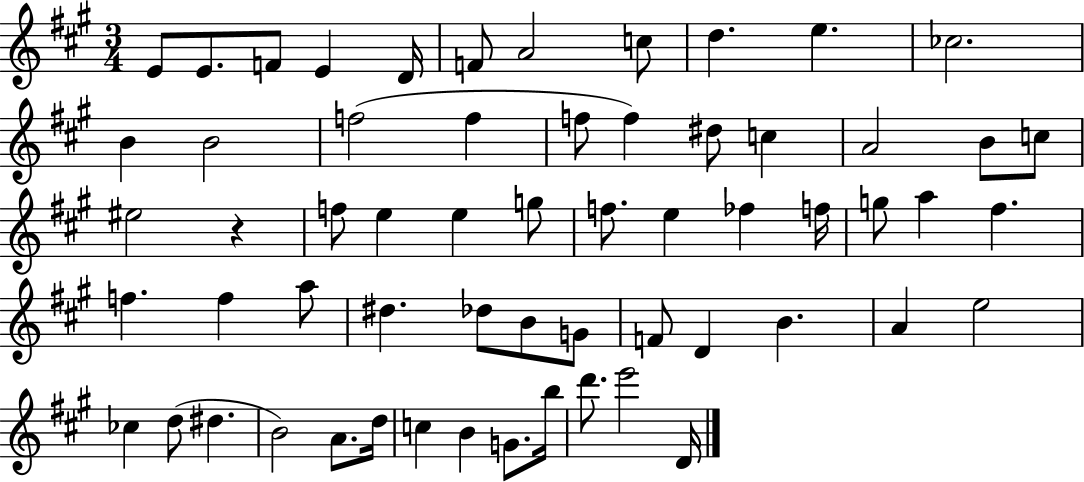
X:1
T:
M:3/4
L:1/8
K:A
E E3/2 =F E2 D/2 | =F A4 =c | d3 e3 | _c6 |
B2 B4 | (=f4 =f2 | =f =f2) ^d =c2 | A4 B =c |
^e4 z2 | =f e2 e2 =g | =f3/2 e2 _f2 =f/2 | =g a2 f3 |
=f3 =f2 a | ^d3 _d B =G | =F D2 B3 | A2 e4 |
_c2 (d ^d3 | B4) A3/2 d/2 | =c2 B2 =G3/2 b/2 | d'3/2 e'4 D/2 |]